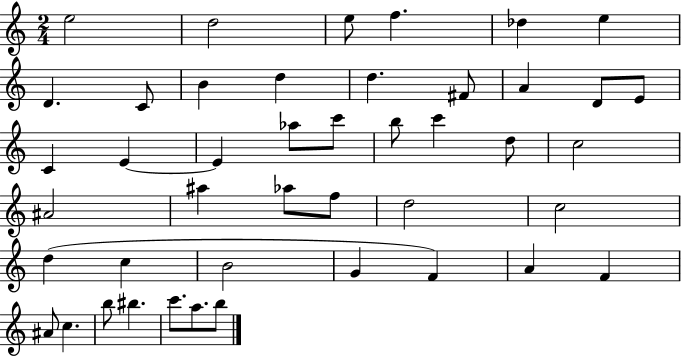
X:1
T:
M:2/4
L:1/8
K:C
e4 | d4 | e f3 | _d2 e2 |
D3 C | B2 d2 | d3 ^F | A2 D E |
C2 E2- | E2 _a c' | b c'2 d | c4 |
^A4 | ^a2 _a f | d4 | c4 |
(d2 c2 | B4 | G2 F2) | A2 F2 |
^A c3 | b ^b3 | c'3/2 a3/2 b |]